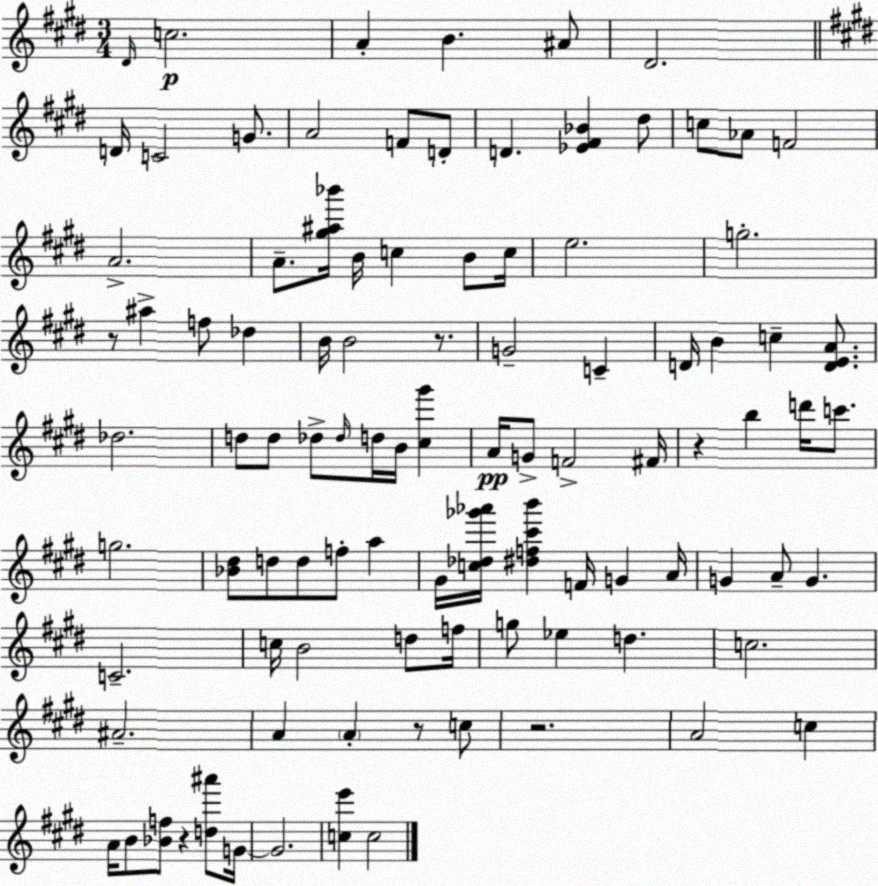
X:1
T:
M:3/4
L:1/8
K:E
{D/2} !p!=c6 | .A2 B3 ^A | D6 ||
K:E
=D/2 =C4 =G3/2 | A4 =F .=D | =D3 [_EF_B]2 ^d | =c _A =F4 |
!accent!A6 | !tenuto!A3/2 [g^a_b']/2 =B/2 =c2 =B =c/2 | e6 | .=g6 |
z !accent!^a2 =f _d2 | B/2 B4 z3/2 | !tenuto!=G4 !tenuto!=C2 | =D/2 B2 !tenuto!=c2 [=DEA]3/2 |
_d6 | =d =d !accent!_d {_d/2} =d/2 B/2 [cg']2 | !pp!A/2 !accent!=G !accent!=F4 ^F/2 | z2 b2 =d'/2 =c'3/2 |
=g6 | [_Bd] =d =d .=f a2 | G/2 [=c_d_g'_a']/2 [^d=f^c'b']2 =F/2 =G2 =A/2 | =G2 !tenuto!A =G3 |
!tenuto!=C6 | =c/2 B4 =d =f/2 | =g _e2 =d3 | =c6 |
!tenuto!^A6 | A2 .A2 z =c | z6 | A4 =c2 |
A/2 B [_B=f] z2 [=d^a'] =G/2- | =G6 | [=ce']2 =c4 |]